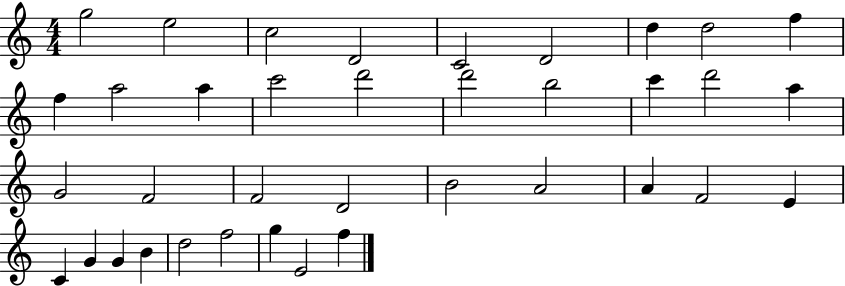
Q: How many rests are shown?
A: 0